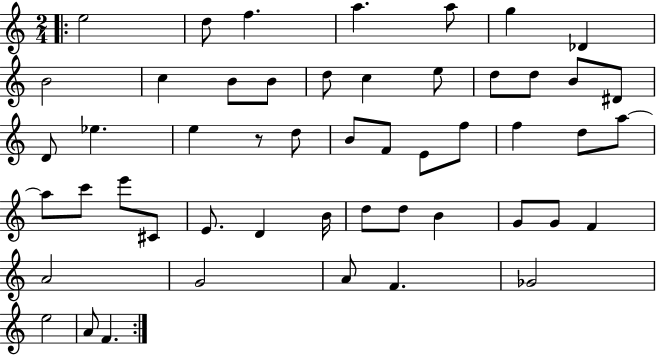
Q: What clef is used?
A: treble